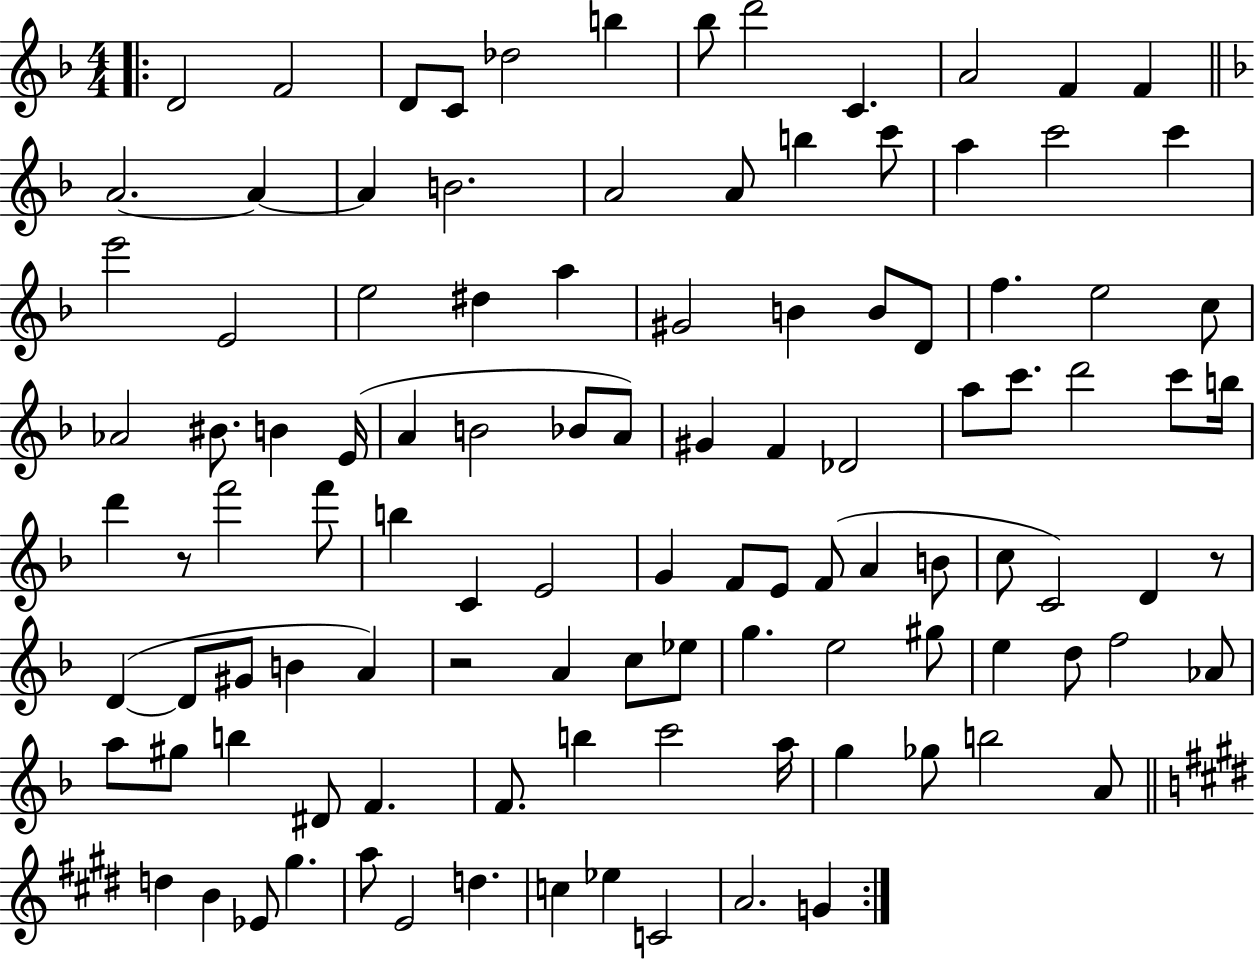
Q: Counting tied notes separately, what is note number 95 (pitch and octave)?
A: D5